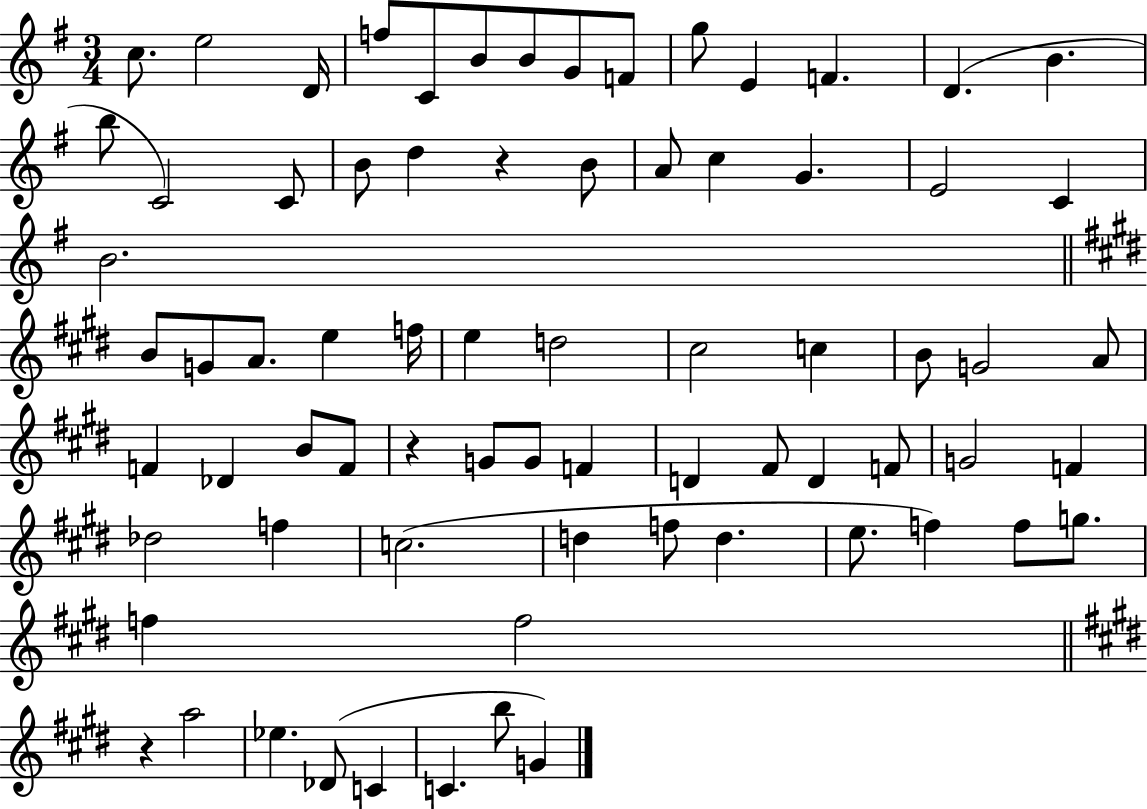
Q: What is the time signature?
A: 3/4